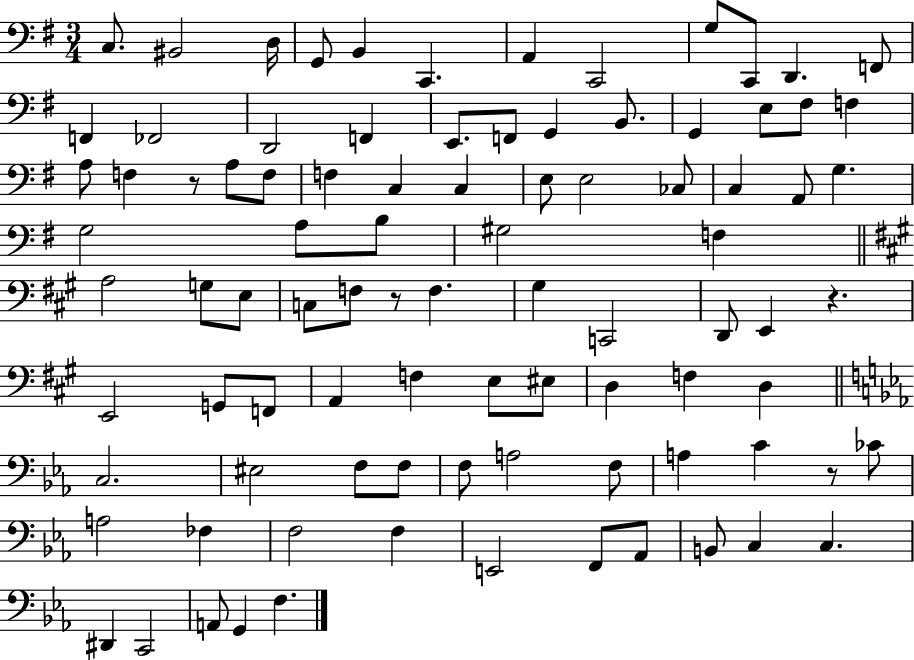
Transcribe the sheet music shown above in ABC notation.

X:1
T:
M:3/4
L:1/8
K:G clef=bass
C,3/2 ^B,,4 D,/2 | G,, B,,2 C,,3 | A,,2 C,,4 | G, C,, D,,3 =F,, |
=F,,2 _F,,4 | D,,4 =F,,2 | E,,3/2 =F,, G,,2 B,,3/2 | G,,2 E, F, =F,2 |
A, =F,2 z A, =F, | =F,2 C,2 C,2 | E, E,4 _C, | C,2 A,, G,3 |
G,4 A, B, | ^G,4 =F,2 ||
K:A clef=bass
A,4 =G, E, | =C, =F, z =F,3 | G,2 =C,,4 | D,, E,,2 z3 |
E,,4 =G,, =F,, | A,,2 =F,2 E, ^E, | D,2 =F,2 D,2 ||
K:Eb clef=bass
C,6 | ^E,4 F, F, | F, =A,4 F, | =A,2 C2 z _C |
=A,4 _F,2 | F,4 F,2 | =E,,4 F,, A,, | =B,, C,2 C,3 |
^D,,2 C,,4 | =A,, G,,2 F,3 |]